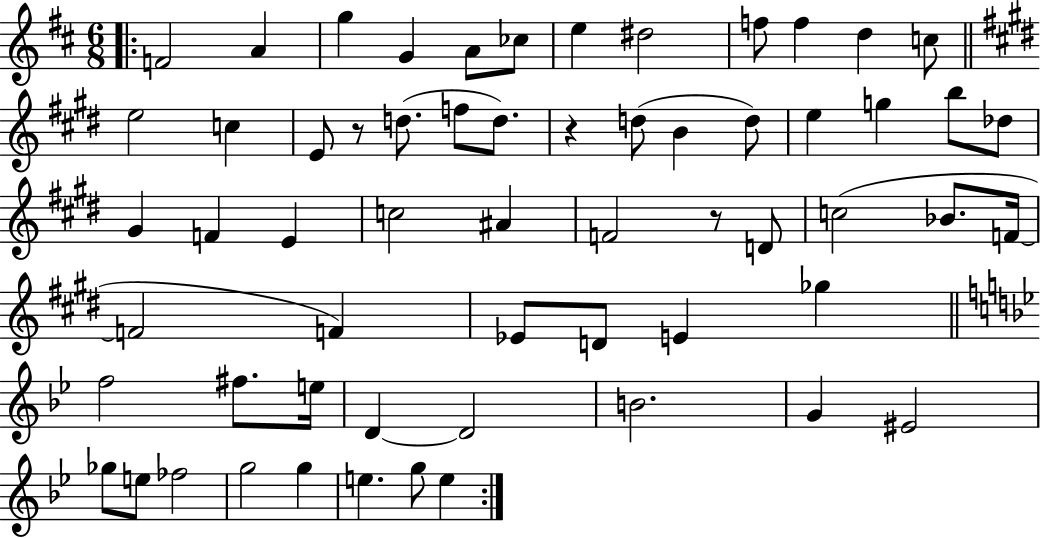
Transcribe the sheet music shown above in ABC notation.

X:1
T:
M:6/8
L:1/8
K:D
|: =F4 A2 | g2 G2 A _c | e2 ^d4 | =f =f2 d2 =c ||
K:E
e4 =c2 | E z (=d3/2 =f =d3/2) | z2 (=d B2 =d) | e2 =g2 b _d |
G2 =F2 E2 | =c4 ^A2 | =F4 z =D | (=c4 _B3/2 =F/2- |
=F4 =F2) | _E =D =E2 _g2 ||
K:Gm
f4 ^f3/2 =e/2 | D2- D4 | =B6 | G2 ^E4 |
_g =e _f4 | g4 g2 | =e3 g =e2 :|